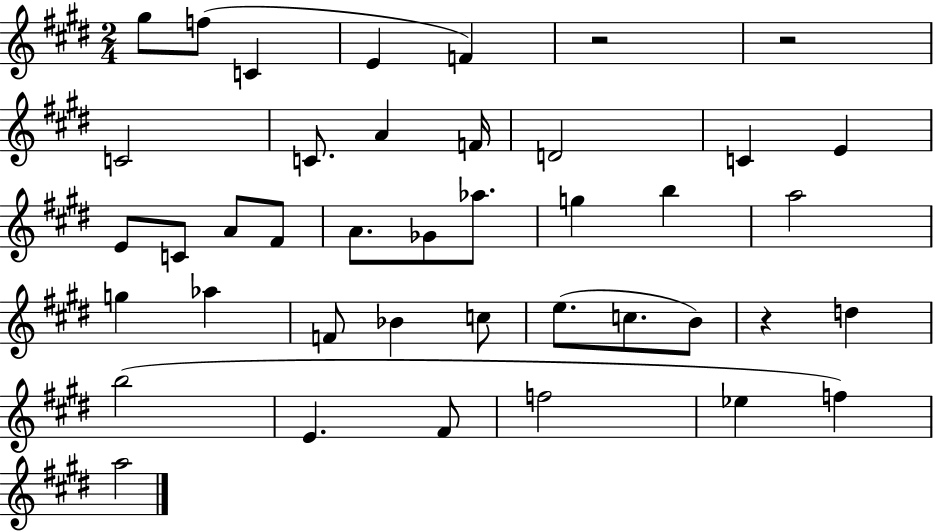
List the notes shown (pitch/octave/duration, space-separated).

G#5/e F5/e C4/q E4/q F4/q R/h R/h C4/h C4/e. A4/q F4/s D4/h C4/q E4/q E4/e C4/e A4/e F#4/e A4/e. Gb4/e Ab5/e. G5/q B5/q A5/h G5/q Ab5/q F4/e Bb4/q C5/e E5/e. C5/e. B4/e R/q D5/q B5/h E4/q. F#4/e F5/h Eb5/q F5/q A5/h